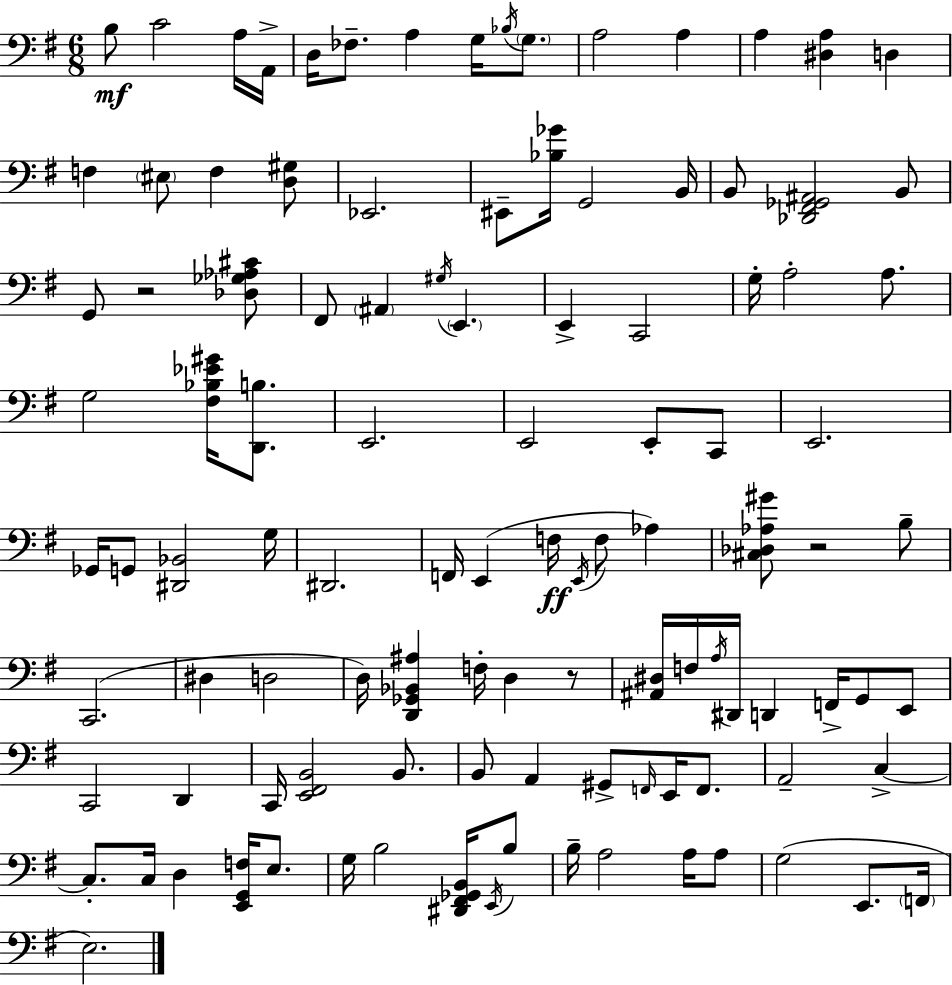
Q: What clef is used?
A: bass